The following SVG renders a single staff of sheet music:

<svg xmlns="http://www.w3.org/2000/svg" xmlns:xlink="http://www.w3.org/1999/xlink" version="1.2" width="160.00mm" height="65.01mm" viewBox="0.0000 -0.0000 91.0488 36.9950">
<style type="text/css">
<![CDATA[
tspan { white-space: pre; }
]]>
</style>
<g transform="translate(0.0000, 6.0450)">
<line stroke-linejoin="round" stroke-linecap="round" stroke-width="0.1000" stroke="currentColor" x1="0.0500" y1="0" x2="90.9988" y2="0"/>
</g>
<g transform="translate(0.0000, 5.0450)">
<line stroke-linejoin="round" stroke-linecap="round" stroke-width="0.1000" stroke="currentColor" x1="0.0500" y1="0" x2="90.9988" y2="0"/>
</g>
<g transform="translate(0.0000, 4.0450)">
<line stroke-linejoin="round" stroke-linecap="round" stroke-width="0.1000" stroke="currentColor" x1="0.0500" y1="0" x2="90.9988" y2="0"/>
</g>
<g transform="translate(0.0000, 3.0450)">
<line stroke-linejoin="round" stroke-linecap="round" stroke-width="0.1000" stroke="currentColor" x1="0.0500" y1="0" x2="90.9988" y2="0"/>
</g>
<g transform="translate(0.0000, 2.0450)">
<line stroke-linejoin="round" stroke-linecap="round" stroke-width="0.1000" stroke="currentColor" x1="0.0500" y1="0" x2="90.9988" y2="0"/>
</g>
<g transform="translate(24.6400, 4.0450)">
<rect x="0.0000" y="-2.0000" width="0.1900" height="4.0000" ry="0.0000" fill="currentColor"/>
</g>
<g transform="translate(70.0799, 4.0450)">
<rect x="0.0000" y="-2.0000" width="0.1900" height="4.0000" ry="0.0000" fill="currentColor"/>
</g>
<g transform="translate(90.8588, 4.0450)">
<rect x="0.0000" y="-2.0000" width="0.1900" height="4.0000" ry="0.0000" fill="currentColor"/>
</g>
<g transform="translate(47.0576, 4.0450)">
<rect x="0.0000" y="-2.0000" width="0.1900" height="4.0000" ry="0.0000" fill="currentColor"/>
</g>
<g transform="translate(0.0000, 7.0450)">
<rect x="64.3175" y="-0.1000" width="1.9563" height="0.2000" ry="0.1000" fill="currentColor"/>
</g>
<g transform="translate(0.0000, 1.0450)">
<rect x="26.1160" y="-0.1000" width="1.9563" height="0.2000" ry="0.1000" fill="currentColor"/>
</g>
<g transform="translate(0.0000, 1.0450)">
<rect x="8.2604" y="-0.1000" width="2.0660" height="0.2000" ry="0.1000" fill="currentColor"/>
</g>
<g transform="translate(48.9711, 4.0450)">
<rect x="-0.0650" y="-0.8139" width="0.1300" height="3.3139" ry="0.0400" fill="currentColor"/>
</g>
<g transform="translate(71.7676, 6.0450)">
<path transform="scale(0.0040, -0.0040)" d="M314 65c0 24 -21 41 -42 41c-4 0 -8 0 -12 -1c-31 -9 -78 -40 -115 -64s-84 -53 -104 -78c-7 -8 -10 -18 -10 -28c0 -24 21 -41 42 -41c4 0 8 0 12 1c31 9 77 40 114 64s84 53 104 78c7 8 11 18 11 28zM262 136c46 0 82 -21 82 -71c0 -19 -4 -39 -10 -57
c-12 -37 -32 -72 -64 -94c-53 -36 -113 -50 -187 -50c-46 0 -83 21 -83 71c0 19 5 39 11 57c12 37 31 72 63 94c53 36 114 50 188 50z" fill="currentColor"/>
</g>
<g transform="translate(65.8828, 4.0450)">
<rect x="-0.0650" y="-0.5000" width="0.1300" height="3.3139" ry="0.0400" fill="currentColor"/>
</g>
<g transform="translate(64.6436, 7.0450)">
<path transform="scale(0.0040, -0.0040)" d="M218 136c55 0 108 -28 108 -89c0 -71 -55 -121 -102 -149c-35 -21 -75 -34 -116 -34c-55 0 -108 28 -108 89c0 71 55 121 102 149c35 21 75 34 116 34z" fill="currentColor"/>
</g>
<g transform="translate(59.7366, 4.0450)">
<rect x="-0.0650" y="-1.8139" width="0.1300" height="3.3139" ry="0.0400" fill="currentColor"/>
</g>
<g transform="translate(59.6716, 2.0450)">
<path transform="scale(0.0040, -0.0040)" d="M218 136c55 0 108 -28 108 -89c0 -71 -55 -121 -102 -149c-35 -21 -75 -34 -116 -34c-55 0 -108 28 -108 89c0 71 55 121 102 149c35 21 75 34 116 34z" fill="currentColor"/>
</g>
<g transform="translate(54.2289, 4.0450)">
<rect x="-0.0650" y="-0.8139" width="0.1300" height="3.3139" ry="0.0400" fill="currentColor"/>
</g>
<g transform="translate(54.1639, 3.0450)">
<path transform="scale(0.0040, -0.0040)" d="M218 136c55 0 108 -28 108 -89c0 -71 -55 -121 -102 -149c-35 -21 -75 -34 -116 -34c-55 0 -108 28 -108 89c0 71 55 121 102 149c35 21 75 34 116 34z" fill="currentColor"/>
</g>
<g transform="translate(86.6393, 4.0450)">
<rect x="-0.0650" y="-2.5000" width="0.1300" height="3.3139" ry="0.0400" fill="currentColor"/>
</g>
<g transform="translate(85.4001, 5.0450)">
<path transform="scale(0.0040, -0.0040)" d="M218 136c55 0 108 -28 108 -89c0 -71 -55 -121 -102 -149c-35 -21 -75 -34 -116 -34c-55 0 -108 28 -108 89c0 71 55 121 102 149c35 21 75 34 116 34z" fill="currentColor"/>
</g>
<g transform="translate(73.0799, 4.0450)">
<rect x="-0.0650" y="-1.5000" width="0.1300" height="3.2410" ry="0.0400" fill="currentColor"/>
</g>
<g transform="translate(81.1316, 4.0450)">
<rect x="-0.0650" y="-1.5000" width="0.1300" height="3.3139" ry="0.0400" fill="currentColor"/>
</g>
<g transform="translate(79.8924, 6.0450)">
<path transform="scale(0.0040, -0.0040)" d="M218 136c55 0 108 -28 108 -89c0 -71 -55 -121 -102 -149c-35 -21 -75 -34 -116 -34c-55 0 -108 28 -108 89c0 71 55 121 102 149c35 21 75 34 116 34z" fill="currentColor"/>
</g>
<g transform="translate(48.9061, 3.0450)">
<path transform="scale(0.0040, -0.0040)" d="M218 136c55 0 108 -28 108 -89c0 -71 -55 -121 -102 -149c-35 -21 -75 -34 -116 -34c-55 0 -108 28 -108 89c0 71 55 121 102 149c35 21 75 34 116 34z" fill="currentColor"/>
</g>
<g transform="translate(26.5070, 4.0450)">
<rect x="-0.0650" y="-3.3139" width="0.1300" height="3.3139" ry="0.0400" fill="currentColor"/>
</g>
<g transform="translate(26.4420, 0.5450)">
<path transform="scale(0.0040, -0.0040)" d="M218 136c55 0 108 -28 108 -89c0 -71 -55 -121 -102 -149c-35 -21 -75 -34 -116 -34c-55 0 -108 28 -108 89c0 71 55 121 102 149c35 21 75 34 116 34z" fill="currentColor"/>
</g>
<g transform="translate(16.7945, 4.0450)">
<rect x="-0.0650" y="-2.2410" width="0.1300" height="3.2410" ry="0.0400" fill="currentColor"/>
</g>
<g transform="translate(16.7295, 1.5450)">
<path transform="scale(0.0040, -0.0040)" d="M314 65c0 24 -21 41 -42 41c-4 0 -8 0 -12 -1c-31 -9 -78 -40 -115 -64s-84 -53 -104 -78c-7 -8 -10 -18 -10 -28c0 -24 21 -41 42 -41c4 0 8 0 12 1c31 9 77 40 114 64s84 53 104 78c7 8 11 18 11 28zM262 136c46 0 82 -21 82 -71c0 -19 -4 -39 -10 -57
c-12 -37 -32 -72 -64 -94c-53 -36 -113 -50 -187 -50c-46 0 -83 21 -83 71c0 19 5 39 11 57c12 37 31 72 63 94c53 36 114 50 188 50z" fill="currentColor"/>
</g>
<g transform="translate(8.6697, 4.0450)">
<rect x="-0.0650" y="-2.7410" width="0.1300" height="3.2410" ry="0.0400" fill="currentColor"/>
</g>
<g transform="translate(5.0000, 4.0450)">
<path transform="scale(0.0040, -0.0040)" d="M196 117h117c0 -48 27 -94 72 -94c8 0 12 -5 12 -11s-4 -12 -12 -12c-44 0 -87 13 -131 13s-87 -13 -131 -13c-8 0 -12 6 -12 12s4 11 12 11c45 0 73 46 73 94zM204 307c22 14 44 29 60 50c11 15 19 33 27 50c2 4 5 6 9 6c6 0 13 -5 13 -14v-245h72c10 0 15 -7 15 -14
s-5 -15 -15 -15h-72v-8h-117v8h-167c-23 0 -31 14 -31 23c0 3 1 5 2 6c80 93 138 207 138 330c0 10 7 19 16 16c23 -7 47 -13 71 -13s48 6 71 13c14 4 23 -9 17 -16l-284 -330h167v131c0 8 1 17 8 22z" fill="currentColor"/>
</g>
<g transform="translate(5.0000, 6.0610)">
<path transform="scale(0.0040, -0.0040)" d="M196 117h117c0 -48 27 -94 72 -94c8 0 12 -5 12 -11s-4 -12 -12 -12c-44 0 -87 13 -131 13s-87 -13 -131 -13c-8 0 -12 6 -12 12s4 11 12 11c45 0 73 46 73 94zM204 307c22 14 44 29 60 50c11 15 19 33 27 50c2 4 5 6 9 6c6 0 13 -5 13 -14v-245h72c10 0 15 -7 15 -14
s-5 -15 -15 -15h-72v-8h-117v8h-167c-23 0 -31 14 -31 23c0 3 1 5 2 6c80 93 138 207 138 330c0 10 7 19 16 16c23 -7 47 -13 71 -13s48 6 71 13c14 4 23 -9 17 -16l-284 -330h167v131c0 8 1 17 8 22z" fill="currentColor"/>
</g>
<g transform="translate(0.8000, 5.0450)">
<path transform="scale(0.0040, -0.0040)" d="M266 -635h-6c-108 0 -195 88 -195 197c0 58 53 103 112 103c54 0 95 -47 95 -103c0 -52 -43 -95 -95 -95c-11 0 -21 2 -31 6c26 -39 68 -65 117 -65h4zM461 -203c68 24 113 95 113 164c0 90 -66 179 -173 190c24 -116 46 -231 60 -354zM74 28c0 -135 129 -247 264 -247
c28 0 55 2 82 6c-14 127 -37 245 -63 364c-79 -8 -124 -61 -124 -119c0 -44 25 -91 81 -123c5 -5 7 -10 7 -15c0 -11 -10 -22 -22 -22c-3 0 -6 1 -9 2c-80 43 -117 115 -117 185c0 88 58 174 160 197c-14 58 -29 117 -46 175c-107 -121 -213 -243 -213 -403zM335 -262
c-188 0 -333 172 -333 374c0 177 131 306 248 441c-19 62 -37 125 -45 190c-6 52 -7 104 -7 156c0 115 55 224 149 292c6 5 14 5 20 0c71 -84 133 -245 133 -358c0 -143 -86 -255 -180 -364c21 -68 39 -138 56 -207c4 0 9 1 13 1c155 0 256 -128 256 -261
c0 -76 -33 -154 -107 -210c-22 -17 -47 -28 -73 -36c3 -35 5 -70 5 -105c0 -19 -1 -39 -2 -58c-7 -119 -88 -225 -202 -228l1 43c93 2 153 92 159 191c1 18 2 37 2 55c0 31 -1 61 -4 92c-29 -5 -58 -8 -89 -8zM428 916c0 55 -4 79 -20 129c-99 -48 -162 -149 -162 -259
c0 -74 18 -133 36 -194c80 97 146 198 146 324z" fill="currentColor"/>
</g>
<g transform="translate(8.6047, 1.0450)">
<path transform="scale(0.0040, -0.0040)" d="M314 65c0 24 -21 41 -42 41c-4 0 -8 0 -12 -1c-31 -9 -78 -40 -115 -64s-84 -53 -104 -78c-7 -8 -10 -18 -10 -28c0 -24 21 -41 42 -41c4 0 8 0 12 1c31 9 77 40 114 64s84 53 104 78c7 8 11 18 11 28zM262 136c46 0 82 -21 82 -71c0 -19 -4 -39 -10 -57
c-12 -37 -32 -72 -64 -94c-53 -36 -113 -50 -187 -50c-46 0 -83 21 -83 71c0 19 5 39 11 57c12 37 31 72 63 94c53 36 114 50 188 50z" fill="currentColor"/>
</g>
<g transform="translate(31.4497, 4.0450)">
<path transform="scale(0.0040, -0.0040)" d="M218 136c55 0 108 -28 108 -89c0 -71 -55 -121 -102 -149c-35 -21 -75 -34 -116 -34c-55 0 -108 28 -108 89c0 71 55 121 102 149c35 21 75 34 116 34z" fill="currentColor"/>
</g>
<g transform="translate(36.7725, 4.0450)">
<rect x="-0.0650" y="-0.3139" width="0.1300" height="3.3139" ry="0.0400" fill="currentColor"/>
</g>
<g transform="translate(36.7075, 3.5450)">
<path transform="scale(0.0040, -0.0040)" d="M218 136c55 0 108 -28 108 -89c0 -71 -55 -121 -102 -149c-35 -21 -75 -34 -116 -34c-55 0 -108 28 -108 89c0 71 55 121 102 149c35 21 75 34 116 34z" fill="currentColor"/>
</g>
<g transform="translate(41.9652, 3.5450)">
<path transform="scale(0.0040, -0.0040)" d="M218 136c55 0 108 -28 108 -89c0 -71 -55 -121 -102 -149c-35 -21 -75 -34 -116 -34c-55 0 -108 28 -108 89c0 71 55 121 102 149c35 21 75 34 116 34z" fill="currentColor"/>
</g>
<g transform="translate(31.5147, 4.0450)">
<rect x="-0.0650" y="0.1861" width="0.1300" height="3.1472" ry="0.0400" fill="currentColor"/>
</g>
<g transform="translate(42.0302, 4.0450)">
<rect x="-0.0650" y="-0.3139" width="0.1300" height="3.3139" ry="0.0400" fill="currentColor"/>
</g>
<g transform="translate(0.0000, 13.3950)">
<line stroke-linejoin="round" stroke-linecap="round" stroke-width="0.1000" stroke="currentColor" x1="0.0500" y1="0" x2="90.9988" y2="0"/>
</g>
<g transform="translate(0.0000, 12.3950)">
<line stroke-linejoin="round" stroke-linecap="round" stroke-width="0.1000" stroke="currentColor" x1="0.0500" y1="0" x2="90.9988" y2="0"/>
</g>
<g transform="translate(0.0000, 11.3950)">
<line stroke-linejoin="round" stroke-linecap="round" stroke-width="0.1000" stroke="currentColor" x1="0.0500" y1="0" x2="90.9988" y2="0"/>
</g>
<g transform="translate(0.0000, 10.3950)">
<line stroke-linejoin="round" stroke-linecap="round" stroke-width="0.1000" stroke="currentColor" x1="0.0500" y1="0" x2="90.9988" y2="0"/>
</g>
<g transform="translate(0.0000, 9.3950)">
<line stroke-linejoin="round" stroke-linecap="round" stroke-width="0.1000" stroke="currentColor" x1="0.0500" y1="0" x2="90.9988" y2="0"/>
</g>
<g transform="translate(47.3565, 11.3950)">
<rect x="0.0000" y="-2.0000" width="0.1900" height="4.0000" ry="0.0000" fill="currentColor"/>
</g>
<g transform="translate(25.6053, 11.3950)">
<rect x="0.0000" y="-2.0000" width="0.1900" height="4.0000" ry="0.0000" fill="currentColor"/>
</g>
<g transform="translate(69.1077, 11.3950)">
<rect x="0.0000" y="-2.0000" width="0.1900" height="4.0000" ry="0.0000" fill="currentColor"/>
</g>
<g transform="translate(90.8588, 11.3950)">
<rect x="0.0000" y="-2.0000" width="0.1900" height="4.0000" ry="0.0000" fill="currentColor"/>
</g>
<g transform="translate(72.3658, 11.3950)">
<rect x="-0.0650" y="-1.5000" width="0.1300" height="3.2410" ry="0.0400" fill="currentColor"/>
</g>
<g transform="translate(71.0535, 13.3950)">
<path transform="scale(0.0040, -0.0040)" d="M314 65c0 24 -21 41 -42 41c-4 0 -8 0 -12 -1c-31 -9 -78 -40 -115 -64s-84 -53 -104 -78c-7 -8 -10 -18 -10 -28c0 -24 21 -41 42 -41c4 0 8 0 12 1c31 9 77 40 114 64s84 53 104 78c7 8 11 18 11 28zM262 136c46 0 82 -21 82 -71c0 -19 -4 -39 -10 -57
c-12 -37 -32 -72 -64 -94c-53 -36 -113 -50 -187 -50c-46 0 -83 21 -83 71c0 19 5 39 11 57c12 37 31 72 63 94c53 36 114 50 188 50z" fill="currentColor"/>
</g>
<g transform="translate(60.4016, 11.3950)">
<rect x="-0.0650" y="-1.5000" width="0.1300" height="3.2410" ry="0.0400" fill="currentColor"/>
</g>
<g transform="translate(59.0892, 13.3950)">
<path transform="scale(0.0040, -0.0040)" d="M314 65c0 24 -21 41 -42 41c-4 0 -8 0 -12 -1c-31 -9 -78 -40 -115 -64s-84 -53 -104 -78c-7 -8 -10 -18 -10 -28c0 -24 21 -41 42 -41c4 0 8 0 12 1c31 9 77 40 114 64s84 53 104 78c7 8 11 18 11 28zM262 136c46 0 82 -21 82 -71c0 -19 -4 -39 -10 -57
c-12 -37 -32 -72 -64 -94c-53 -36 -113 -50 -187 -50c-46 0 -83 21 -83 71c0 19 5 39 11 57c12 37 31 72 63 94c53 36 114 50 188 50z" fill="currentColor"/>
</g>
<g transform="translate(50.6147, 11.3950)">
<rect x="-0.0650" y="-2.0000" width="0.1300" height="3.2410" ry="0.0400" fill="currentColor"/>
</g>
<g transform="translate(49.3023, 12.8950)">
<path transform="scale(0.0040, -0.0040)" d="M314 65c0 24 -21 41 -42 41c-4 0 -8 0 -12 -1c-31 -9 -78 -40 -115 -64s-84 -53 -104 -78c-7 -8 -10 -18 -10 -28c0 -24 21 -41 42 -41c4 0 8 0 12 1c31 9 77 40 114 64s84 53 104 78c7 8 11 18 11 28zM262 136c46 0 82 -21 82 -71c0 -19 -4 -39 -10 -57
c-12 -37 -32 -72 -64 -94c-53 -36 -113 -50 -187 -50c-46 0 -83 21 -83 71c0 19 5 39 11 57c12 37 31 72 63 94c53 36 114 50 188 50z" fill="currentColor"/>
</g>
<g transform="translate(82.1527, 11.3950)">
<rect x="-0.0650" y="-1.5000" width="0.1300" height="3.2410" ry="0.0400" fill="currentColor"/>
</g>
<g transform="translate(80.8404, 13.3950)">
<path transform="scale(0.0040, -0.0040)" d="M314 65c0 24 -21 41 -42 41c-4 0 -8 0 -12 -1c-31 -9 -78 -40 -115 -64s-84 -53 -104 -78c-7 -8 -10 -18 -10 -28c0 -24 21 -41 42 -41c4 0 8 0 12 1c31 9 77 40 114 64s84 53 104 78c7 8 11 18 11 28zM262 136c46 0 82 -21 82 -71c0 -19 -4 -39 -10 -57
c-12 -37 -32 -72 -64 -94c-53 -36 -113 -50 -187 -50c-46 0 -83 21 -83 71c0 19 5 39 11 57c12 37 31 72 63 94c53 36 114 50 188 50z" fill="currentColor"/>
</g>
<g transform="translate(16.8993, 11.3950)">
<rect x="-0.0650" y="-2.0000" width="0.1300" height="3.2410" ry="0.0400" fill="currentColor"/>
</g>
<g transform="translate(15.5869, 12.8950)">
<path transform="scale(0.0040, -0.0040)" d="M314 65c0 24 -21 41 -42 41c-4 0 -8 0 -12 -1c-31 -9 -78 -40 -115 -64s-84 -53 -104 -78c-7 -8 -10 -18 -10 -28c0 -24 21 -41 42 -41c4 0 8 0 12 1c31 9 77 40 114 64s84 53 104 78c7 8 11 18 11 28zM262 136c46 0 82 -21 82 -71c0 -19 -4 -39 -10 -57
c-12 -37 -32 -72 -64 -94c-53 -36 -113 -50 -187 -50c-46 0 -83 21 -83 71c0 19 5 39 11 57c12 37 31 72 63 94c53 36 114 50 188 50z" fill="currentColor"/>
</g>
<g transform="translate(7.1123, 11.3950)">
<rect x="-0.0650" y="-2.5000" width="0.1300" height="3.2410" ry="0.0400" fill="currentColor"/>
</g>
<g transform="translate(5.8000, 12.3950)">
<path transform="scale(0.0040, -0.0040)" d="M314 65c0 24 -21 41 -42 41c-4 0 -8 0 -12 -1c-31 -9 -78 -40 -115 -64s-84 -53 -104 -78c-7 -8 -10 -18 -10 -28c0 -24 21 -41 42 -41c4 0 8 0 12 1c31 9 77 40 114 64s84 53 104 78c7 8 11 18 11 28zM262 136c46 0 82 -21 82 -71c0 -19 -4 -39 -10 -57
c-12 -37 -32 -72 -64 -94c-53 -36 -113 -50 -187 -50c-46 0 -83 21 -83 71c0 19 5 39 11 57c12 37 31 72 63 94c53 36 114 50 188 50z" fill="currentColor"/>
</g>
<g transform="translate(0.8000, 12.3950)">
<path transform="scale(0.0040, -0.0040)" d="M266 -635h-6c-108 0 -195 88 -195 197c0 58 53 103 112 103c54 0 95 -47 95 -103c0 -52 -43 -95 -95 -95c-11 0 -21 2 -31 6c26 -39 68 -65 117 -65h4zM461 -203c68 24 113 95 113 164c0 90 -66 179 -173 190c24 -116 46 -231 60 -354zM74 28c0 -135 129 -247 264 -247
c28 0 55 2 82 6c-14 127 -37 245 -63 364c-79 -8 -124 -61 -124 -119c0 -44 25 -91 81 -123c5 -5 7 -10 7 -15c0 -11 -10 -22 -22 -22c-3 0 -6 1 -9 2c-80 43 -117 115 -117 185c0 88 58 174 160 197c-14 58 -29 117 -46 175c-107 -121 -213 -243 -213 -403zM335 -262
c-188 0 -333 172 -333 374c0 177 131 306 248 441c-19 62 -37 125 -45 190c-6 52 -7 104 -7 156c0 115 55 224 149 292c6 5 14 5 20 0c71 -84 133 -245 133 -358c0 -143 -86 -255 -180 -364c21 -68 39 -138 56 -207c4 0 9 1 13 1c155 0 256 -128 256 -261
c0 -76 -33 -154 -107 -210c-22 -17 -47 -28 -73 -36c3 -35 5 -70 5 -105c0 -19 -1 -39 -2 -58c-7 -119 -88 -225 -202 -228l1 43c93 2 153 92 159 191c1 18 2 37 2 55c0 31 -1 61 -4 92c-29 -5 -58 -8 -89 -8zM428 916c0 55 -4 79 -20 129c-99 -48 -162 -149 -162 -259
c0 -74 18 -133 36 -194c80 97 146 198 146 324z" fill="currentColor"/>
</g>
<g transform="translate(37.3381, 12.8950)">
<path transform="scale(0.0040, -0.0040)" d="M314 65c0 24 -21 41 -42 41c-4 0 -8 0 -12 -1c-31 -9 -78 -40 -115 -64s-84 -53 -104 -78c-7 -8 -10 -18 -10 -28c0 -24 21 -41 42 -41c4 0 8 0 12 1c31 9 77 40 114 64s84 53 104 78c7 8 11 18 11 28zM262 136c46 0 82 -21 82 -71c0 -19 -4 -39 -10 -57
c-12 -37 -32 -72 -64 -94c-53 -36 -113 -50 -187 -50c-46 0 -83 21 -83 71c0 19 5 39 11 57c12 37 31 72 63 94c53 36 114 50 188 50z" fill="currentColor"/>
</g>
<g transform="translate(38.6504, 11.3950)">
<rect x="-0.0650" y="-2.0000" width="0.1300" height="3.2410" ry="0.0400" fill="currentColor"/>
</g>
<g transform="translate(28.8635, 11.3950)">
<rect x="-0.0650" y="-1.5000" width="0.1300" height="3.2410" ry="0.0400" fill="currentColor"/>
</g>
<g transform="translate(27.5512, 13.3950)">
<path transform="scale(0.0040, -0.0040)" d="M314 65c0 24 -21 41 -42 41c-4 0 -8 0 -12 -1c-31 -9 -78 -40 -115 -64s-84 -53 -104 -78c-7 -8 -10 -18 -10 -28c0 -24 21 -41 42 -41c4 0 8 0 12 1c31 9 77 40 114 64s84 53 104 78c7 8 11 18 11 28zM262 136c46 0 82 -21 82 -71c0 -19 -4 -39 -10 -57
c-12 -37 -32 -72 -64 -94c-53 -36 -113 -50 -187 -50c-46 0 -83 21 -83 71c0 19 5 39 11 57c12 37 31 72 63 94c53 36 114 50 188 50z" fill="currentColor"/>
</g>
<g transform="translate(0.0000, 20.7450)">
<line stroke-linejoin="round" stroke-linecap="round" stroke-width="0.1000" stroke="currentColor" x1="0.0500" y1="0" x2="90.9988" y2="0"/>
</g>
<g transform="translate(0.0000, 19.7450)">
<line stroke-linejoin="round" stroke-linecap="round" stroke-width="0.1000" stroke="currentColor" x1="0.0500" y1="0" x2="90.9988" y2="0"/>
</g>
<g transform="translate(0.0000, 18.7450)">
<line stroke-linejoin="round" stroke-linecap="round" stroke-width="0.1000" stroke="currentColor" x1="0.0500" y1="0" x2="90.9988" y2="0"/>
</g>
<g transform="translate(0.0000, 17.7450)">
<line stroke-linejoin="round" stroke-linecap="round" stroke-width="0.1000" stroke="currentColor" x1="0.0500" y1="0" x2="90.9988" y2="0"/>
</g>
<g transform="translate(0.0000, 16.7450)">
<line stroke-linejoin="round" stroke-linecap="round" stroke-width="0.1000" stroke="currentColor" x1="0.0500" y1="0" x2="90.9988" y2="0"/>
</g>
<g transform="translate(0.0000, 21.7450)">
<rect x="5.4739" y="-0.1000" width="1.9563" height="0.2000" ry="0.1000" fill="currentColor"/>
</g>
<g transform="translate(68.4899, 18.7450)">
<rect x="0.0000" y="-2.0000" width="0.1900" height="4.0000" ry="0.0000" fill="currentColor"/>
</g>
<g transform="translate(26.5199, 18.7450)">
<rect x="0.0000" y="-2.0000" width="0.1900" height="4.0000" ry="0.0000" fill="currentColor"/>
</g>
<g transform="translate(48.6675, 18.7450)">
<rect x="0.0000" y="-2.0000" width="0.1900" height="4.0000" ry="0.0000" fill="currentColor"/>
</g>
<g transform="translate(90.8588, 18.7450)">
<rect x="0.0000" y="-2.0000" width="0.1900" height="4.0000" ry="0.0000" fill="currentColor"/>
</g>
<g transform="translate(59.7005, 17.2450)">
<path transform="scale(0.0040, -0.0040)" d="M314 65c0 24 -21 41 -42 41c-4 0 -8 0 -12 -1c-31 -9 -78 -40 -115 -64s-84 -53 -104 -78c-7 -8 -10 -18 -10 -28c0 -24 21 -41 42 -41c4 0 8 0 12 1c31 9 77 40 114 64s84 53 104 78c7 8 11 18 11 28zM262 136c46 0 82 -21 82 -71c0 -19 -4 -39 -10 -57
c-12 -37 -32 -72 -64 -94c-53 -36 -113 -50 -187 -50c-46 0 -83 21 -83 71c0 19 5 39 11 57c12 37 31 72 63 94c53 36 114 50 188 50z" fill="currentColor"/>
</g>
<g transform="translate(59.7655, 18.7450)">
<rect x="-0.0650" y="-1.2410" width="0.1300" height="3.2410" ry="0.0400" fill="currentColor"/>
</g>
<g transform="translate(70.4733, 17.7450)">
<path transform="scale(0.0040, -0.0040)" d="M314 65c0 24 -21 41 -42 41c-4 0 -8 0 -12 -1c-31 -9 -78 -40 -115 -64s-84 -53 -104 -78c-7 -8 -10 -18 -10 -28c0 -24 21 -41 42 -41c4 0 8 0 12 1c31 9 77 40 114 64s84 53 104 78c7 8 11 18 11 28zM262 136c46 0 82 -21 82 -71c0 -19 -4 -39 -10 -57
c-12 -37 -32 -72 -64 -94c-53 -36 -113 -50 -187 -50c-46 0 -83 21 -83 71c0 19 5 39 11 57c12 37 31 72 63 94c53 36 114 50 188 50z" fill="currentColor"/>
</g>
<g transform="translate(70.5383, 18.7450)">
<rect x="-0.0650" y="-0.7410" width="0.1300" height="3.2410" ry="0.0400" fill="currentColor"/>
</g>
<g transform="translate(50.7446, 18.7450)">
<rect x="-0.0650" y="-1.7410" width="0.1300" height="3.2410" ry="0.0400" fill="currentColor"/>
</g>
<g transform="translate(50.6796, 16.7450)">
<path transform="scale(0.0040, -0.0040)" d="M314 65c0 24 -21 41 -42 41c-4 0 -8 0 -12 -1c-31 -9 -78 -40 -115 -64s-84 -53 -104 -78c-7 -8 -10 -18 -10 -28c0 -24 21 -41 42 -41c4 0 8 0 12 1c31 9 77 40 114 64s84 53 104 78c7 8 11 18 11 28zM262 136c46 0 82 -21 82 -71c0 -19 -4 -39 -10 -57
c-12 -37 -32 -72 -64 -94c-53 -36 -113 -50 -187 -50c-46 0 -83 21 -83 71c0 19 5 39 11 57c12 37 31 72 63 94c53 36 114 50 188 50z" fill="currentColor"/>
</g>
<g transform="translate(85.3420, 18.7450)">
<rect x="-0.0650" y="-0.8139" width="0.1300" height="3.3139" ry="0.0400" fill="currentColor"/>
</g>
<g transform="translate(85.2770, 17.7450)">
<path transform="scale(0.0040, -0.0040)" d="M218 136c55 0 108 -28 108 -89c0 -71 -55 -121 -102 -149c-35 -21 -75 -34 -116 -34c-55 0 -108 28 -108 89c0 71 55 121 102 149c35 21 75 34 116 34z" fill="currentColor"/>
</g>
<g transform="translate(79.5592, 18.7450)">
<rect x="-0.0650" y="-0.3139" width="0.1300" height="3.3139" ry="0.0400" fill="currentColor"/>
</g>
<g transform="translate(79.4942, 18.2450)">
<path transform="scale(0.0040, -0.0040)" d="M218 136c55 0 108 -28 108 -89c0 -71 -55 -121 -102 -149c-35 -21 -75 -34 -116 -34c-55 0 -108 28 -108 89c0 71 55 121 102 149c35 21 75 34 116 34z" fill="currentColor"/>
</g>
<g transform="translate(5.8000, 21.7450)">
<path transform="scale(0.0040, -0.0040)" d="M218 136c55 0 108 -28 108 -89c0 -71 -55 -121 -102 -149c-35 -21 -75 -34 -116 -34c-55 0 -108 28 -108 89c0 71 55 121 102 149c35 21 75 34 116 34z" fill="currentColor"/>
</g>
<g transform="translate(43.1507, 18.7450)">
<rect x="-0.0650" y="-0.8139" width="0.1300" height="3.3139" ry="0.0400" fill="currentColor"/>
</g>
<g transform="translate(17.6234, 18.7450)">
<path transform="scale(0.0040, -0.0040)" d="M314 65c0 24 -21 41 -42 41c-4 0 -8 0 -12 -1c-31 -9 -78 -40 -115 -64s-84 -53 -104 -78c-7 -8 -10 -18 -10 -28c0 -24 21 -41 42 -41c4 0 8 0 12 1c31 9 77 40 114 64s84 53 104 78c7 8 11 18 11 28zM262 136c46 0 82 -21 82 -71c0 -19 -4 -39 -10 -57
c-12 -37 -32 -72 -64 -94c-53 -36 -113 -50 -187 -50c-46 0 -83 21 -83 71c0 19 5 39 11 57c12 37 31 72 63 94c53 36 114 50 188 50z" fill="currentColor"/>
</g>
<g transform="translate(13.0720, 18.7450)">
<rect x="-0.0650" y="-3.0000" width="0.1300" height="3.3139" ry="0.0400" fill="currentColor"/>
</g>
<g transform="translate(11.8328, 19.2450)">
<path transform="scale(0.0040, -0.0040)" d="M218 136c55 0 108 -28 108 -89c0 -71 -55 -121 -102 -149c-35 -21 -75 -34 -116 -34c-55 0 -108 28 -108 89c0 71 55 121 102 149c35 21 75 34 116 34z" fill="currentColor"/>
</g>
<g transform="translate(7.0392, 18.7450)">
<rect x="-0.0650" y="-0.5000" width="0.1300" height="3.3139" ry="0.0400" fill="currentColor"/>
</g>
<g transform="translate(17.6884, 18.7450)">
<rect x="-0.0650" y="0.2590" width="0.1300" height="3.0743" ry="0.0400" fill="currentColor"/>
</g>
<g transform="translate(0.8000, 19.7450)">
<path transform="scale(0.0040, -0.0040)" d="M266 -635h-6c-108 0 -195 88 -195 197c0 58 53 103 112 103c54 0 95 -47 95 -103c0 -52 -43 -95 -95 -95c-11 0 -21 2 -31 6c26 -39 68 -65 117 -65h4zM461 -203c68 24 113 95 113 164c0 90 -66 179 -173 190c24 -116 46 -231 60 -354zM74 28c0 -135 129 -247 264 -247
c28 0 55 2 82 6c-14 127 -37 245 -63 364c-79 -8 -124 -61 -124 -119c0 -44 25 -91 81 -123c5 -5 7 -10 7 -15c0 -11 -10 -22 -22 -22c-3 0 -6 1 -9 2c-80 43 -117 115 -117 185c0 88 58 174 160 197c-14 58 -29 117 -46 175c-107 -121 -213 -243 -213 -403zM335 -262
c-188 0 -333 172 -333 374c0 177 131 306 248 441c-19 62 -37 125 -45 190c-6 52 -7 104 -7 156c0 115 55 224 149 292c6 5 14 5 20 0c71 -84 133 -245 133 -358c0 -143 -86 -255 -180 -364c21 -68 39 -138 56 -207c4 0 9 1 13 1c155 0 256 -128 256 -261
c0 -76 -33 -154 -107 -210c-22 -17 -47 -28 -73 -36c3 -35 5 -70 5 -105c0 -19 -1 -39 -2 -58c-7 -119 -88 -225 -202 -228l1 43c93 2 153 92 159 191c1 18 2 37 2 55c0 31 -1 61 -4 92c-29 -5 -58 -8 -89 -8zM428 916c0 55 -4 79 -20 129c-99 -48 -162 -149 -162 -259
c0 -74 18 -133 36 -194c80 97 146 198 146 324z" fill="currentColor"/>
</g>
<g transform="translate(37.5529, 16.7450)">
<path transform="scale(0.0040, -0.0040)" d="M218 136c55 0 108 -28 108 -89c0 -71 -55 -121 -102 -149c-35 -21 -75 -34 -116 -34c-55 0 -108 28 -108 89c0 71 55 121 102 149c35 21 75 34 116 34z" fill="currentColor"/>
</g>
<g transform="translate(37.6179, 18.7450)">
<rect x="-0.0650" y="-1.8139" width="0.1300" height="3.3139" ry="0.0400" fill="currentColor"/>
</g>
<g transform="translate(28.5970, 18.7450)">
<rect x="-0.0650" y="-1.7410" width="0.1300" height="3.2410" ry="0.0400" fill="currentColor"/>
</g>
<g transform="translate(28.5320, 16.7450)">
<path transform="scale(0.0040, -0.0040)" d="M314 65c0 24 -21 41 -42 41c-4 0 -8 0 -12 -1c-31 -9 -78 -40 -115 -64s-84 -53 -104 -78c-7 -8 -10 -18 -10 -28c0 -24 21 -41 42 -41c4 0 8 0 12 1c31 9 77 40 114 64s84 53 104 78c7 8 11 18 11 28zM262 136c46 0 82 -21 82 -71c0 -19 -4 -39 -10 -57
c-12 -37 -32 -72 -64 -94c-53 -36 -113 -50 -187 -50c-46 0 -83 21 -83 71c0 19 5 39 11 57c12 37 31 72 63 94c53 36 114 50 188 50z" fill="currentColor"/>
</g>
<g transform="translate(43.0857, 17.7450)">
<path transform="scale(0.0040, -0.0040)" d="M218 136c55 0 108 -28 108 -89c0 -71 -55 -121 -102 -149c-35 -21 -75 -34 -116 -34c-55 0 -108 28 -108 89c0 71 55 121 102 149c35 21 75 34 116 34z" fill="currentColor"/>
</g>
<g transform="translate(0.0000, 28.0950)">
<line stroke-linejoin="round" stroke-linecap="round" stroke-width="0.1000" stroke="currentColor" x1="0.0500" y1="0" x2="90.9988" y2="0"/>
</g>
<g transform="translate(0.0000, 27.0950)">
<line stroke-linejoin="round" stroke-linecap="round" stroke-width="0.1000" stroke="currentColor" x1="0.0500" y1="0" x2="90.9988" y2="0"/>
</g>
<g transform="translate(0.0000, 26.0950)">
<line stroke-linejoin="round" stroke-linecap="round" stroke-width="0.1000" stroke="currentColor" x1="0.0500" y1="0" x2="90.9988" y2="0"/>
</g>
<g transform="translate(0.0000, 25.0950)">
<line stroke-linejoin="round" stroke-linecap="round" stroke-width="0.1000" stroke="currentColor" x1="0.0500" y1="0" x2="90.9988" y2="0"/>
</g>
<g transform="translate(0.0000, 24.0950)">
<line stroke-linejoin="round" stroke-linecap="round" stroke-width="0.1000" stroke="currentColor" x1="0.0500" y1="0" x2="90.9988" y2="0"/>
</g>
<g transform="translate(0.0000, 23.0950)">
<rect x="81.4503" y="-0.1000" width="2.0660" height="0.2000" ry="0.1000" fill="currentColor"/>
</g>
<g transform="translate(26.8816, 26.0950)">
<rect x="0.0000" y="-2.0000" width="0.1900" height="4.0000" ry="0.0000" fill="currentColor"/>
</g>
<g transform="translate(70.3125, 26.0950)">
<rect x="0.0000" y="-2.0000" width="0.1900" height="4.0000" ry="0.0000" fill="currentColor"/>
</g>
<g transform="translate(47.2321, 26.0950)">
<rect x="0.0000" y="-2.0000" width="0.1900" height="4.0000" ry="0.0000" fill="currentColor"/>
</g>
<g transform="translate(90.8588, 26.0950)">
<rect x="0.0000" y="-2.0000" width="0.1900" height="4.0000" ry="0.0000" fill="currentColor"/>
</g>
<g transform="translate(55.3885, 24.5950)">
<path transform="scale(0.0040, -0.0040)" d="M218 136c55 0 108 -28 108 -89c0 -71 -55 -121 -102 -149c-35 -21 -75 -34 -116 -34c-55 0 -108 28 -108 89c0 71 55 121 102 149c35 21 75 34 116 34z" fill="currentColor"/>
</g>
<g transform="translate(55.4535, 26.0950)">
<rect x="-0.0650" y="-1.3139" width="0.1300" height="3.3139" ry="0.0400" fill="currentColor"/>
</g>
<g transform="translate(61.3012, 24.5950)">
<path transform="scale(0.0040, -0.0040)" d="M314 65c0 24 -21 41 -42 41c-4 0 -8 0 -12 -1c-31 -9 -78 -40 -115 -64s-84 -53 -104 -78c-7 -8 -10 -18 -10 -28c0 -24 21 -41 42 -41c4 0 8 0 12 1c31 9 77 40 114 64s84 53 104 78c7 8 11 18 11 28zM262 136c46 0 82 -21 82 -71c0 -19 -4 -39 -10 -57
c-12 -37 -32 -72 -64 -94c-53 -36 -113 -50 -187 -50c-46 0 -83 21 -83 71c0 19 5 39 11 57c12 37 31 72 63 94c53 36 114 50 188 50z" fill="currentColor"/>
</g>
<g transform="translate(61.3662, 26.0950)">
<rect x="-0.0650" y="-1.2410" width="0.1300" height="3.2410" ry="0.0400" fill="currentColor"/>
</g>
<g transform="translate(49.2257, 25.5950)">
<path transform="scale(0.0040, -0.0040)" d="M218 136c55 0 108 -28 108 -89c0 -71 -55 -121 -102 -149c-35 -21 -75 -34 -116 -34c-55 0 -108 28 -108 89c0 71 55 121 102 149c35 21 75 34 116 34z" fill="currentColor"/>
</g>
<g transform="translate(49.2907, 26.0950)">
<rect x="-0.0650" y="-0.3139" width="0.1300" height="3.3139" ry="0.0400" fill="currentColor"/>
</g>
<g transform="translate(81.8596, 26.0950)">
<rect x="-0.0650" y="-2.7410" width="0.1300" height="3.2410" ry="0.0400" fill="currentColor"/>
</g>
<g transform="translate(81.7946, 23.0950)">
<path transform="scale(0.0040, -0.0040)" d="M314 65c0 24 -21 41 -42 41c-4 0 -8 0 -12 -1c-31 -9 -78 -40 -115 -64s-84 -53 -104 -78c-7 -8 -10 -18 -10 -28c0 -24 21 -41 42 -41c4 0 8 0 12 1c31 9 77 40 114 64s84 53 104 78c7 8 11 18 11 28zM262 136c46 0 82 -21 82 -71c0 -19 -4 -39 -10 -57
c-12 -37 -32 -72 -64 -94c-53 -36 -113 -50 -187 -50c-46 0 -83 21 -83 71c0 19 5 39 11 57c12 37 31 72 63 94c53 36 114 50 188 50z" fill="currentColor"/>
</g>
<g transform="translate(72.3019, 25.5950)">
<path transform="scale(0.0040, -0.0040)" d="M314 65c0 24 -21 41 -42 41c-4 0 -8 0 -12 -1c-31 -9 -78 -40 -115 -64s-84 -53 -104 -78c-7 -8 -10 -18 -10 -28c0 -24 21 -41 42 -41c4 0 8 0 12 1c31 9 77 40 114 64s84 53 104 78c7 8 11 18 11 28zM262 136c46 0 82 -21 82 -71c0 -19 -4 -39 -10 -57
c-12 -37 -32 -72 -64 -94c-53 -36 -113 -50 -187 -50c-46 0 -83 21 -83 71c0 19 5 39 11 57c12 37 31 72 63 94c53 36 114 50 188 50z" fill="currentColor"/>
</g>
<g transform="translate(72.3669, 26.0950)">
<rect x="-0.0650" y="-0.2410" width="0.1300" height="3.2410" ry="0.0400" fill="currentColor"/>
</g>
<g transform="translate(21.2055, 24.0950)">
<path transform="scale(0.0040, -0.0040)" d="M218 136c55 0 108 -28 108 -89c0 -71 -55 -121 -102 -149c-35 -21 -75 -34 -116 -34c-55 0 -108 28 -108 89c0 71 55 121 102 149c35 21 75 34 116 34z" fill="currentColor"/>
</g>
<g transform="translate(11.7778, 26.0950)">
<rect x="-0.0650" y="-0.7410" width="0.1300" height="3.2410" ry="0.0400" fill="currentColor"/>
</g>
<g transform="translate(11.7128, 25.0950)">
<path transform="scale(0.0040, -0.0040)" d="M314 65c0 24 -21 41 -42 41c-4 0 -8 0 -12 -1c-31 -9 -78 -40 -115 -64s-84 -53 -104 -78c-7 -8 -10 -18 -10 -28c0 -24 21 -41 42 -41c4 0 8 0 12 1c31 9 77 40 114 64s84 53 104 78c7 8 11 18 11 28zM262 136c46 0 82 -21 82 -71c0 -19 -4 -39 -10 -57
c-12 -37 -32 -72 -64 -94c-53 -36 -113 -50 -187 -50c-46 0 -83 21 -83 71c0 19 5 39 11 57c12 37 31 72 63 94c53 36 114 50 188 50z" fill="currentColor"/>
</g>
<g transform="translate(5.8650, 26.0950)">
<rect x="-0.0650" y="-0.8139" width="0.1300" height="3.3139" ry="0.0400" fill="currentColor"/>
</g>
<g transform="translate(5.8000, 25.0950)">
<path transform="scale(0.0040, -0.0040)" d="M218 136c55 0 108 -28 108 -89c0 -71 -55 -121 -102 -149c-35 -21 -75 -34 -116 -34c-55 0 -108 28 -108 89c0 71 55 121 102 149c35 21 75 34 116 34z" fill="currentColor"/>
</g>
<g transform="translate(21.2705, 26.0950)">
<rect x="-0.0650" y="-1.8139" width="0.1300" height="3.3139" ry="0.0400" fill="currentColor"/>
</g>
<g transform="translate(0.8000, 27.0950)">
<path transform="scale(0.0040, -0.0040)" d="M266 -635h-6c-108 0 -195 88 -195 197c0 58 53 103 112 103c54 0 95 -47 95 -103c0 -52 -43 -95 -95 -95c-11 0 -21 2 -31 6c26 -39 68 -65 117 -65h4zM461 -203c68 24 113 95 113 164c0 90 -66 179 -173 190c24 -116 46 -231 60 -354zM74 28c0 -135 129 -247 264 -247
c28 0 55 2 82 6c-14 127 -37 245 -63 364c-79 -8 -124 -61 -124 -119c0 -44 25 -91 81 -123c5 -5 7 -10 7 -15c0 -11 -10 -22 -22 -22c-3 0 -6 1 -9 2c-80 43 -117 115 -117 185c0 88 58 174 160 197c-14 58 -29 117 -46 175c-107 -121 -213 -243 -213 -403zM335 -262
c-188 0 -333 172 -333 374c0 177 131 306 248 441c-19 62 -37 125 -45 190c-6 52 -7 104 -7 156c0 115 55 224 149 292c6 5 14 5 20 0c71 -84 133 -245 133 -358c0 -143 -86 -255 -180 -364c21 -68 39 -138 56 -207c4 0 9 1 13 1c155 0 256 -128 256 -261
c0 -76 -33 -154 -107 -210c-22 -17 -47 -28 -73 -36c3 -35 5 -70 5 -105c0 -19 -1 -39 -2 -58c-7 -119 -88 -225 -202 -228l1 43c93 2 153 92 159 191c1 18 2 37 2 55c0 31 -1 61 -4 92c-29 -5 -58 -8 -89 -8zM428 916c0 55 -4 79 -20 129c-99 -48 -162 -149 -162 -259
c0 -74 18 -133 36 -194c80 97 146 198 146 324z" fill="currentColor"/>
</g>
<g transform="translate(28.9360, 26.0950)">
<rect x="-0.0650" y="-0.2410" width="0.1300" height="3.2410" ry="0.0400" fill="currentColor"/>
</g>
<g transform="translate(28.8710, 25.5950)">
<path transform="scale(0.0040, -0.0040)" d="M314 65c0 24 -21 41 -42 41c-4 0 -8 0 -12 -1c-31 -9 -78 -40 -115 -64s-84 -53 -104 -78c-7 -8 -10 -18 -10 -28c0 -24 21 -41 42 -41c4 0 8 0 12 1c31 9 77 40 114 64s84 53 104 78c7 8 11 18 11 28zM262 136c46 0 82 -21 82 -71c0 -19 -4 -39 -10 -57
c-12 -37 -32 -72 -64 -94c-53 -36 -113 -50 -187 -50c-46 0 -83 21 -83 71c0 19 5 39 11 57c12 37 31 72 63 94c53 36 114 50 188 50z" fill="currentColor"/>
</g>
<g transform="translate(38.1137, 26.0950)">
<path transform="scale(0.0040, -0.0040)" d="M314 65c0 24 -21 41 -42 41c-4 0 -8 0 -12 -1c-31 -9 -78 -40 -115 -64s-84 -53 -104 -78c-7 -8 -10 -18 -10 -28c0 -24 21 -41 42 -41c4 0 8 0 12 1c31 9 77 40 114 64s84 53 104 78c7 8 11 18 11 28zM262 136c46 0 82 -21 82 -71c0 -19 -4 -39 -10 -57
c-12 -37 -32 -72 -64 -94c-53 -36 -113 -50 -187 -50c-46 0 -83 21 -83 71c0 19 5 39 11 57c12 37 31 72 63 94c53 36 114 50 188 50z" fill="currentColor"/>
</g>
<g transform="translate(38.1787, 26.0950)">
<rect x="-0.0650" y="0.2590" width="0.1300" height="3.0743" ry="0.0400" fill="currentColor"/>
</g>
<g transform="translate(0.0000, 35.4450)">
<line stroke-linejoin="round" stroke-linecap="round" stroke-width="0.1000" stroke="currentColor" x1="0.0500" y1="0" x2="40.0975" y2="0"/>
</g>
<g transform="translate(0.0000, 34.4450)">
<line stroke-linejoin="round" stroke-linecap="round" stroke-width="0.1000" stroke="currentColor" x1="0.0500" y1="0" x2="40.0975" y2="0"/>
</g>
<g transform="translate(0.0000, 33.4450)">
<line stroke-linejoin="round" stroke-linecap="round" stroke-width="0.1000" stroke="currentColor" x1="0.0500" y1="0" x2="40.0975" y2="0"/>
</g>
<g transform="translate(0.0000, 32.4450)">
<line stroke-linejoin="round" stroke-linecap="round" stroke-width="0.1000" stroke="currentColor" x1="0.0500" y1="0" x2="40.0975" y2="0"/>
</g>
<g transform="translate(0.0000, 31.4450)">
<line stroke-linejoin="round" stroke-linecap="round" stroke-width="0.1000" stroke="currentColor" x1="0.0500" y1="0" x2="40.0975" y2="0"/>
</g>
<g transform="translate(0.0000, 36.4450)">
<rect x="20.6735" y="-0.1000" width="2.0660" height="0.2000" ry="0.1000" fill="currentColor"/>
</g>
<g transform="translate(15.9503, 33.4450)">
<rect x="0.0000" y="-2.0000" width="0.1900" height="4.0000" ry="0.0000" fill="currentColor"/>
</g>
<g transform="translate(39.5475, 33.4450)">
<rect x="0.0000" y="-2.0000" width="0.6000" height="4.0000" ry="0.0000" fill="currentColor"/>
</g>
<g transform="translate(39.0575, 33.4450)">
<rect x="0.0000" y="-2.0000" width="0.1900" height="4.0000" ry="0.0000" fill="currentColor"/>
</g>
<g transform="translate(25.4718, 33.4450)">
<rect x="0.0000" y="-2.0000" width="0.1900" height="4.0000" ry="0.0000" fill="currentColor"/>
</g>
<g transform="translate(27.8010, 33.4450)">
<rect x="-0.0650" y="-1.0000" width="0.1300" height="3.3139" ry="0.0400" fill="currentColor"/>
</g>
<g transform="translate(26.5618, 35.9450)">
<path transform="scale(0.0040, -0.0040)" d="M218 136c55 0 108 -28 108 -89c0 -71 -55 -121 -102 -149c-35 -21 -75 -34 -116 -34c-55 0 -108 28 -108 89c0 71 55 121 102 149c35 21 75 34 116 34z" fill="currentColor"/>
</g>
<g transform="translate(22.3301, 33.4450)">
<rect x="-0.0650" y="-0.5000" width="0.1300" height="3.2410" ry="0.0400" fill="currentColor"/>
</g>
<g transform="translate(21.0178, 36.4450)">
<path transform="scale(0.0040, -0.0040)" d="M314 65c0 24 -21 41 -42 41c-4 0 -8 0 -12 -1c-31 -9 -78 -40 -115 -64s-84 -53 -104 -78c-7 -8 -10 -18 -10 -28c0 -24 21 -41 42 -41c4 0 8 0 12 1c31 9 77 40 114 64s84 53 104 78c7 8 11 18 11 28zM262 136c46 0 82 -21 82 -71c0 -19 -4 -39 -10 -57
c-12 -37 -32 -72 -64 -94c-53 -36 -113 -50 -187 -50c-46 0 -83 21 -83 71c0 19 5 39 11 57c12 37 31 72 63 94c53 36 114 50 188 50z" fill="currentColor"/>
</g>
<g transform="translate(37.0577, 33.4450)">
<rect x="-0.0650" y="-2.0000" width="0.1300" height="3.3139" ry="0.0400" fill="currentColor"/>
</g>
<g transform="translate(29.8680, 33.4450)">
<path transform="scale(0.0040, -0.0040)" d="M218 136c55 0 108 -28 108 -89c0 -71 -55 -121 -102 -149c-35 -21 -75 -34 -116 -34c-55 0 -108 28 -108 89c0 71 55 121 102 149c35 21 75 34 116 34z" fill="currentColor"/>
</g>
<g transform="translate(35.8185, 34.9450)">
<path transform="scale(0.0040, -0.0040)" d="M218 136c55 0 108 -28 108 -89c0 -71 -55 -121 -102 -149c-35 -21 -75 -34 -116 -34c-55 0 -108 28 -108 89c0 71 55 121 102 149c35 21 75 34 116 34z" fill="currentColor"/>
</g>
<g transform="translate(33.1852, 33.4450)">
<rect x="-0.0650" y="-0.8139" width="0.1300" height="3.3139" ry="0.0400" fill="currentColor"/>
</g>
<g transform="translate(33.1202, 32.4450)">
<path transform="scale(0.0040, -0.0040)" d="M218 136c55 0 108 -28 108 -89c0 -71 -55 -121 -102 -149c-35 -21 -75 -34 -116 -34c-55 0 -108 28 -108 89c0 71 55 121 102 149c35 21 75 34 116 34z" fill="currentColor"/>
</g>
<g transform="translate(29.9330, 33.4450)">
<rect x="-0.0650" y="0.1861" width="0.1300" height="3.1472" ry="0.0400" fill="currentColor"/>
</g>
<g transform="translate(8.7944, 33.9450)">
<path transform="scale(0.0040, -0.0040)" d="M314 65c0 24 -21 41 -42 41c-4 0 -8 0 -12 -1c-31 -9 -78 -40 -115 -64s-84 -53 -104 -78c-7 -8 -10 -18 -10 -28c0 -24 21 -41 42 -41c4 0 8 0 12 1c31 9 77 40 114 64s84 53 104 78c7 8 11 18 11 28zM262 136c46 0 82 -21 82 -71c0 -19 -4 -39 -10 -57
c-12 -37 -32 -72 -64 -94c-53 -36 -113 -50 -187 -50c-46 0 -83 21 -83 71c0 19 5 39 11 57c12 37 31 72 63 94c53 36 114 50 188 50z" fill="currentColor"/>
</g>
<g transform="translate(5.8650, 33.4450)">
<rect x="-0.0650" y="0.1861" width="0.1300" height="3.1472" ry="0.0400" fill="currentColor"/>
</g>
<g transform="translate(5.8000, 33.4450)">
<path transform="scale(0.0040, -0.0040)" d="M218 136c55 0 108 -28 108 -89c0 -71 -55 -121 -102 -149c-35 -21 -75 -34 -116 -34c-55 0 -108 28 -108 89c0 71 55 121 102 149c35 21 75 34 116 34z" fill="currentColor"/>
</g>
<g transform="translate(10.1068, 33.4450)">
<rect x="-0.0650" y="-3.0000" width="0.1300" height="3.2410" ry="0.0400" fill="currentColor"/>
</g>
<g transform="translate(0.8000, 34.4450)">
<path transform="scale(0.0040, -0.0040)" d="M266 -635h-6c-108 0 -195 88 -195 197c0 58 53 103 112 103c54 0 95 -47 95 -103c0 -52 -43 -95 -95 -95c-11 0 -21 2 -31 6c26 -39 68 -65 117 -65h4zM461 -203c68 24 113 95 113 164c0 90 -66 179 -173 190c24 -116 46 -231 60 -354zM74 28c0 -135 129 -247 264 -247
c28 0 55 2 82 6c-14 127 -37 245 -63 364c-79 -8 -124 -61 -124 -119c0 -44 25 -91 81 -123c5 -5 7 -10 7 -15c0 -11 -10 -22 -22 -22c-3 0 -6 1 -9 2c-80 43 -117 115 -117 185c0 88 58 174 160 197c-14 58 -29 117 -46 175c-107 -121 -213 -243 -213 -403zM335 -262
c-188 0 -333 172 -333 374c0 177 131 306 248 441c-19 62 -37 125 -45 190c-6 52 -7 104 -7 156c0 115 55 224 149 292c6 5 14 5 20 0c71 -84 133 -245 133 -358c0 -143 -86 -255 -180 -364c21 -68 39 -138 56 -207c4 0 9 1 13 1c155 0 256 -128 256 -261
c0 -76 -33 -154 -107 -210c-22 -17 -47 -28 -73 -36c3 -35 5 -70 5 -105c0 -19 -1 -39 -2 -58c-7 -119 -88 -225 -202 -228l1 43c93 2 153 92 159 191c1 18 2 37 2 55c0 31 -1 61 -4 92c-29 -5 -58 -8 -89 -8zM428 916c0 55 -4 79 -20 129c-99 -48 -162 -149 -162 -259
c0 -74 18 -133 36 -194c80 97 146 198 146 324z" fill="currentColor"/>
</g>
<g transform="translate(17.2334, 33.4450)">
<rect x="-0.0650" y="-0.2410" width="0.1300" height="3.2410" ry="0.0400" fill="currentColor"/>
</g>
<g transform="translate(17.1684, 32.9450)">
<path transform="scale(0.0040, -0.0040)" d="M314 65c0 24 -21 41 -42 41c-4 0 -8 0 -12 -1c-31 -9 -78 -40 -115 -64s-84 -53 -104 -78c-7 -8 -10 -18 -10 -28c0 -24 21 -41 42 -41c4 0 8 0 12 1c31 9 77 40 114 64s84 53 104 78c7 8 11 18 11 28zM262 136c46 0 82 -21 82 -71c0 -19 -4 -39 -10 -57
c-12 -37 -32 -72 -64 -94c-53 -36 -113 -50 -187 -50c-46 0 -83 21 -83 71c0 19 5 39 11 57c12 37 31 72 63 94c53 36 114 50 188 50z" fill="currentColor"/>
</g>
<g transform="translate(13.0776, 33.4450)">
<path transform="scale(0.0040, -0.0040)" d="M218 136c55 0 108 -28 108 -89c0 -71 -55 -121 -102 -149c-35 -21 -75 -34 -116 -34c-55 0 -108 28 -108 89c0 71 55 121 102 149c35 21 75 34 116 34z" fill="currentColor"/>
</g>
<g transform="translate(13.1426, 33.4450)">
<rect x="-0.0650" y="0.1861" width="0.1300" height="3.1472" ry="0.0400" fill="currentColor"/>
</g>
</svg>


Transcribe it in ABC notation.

X:1
T:
M:4/4
L:1/8
K:C
a4 g4 | b2 B2 c2 c2 | d2 d2 f2 C2 | E4 E2 G2 |
G4 F4 | E4 F4 | F4 E4 | E4 E4 |
C2 A2 B4 | f4 f2 d2 | f4 e4 | d4 c2 d2 |
d2 d4 f2 | c4 B4 | c2 e2 e4 | c4 a4 |
B2 A4 B2 | c4 C4 | D2 B2 d2 F2 |]